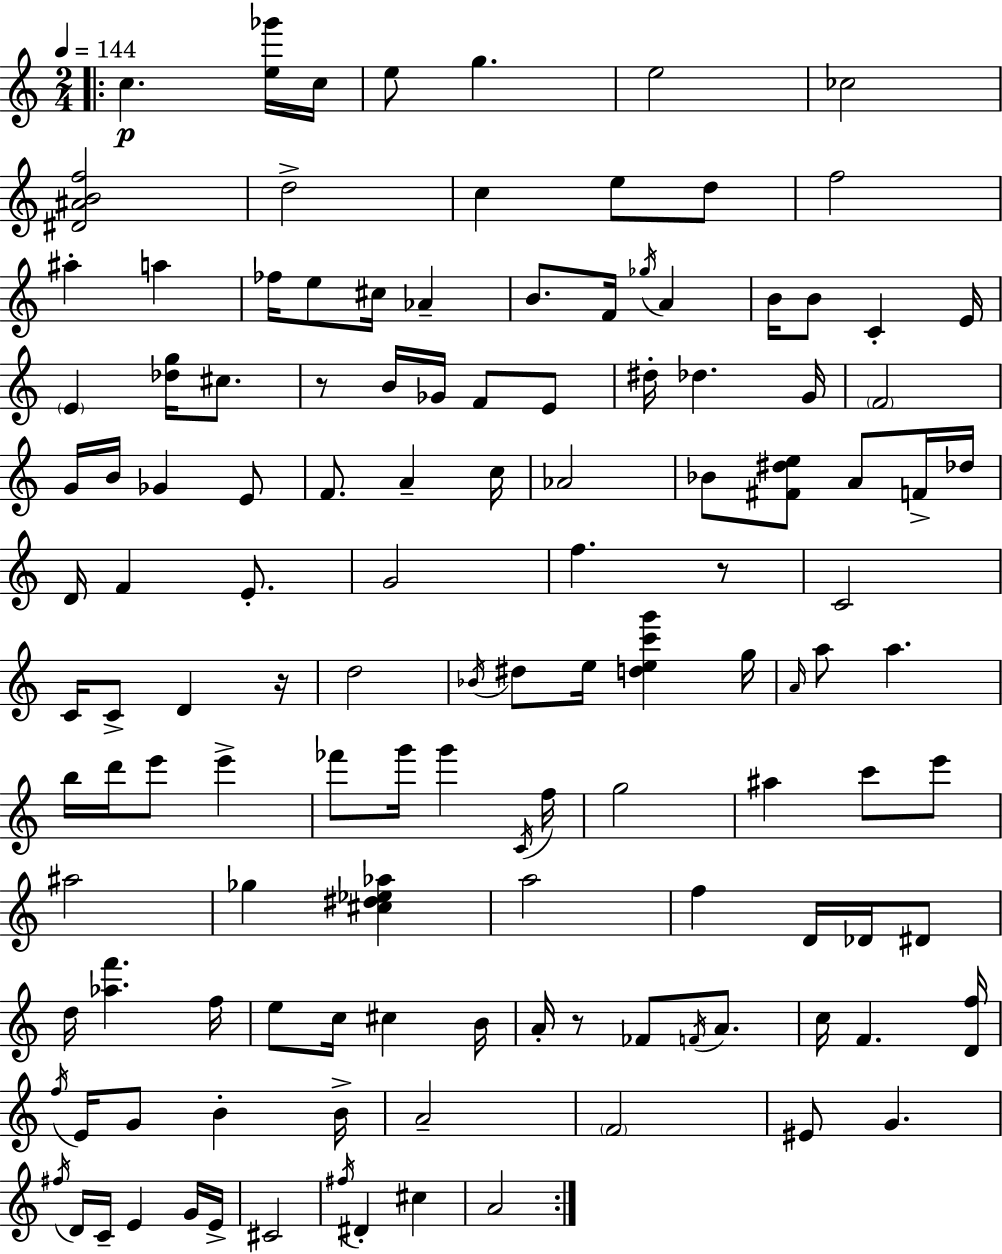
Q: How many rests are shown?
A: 4